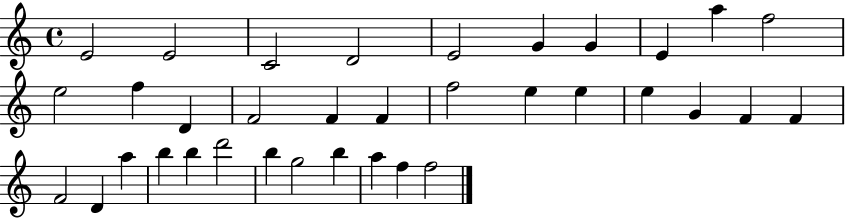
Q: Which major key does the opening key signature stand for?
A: C major